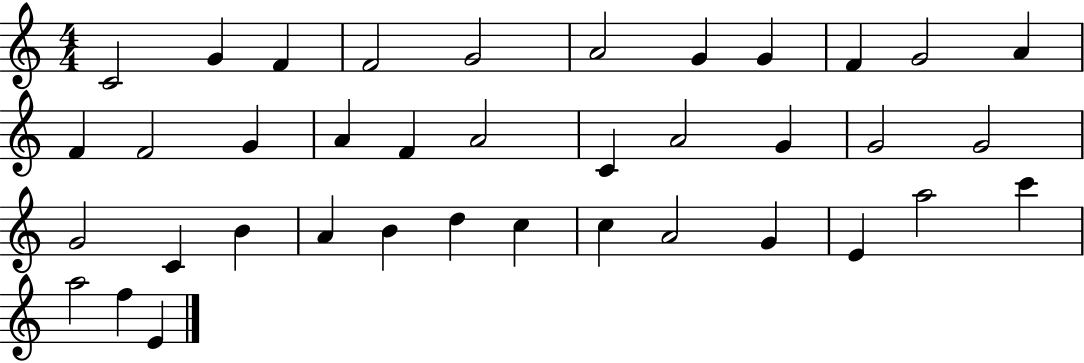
C4/h G4/q F4/q F4/h G4/h A4/h G4/q G4/q F4/q G4/h A4/q F4/q F4/h G4/q A4/q F4/q A4/h C4/q A4/h G4/q G4/h G4/h G4/h C4/q B4/q A4/q B4/q D5/q C5/q C5/q A4/h G4/q E4/q A5/h C6/q A5/h F5/q E4/q